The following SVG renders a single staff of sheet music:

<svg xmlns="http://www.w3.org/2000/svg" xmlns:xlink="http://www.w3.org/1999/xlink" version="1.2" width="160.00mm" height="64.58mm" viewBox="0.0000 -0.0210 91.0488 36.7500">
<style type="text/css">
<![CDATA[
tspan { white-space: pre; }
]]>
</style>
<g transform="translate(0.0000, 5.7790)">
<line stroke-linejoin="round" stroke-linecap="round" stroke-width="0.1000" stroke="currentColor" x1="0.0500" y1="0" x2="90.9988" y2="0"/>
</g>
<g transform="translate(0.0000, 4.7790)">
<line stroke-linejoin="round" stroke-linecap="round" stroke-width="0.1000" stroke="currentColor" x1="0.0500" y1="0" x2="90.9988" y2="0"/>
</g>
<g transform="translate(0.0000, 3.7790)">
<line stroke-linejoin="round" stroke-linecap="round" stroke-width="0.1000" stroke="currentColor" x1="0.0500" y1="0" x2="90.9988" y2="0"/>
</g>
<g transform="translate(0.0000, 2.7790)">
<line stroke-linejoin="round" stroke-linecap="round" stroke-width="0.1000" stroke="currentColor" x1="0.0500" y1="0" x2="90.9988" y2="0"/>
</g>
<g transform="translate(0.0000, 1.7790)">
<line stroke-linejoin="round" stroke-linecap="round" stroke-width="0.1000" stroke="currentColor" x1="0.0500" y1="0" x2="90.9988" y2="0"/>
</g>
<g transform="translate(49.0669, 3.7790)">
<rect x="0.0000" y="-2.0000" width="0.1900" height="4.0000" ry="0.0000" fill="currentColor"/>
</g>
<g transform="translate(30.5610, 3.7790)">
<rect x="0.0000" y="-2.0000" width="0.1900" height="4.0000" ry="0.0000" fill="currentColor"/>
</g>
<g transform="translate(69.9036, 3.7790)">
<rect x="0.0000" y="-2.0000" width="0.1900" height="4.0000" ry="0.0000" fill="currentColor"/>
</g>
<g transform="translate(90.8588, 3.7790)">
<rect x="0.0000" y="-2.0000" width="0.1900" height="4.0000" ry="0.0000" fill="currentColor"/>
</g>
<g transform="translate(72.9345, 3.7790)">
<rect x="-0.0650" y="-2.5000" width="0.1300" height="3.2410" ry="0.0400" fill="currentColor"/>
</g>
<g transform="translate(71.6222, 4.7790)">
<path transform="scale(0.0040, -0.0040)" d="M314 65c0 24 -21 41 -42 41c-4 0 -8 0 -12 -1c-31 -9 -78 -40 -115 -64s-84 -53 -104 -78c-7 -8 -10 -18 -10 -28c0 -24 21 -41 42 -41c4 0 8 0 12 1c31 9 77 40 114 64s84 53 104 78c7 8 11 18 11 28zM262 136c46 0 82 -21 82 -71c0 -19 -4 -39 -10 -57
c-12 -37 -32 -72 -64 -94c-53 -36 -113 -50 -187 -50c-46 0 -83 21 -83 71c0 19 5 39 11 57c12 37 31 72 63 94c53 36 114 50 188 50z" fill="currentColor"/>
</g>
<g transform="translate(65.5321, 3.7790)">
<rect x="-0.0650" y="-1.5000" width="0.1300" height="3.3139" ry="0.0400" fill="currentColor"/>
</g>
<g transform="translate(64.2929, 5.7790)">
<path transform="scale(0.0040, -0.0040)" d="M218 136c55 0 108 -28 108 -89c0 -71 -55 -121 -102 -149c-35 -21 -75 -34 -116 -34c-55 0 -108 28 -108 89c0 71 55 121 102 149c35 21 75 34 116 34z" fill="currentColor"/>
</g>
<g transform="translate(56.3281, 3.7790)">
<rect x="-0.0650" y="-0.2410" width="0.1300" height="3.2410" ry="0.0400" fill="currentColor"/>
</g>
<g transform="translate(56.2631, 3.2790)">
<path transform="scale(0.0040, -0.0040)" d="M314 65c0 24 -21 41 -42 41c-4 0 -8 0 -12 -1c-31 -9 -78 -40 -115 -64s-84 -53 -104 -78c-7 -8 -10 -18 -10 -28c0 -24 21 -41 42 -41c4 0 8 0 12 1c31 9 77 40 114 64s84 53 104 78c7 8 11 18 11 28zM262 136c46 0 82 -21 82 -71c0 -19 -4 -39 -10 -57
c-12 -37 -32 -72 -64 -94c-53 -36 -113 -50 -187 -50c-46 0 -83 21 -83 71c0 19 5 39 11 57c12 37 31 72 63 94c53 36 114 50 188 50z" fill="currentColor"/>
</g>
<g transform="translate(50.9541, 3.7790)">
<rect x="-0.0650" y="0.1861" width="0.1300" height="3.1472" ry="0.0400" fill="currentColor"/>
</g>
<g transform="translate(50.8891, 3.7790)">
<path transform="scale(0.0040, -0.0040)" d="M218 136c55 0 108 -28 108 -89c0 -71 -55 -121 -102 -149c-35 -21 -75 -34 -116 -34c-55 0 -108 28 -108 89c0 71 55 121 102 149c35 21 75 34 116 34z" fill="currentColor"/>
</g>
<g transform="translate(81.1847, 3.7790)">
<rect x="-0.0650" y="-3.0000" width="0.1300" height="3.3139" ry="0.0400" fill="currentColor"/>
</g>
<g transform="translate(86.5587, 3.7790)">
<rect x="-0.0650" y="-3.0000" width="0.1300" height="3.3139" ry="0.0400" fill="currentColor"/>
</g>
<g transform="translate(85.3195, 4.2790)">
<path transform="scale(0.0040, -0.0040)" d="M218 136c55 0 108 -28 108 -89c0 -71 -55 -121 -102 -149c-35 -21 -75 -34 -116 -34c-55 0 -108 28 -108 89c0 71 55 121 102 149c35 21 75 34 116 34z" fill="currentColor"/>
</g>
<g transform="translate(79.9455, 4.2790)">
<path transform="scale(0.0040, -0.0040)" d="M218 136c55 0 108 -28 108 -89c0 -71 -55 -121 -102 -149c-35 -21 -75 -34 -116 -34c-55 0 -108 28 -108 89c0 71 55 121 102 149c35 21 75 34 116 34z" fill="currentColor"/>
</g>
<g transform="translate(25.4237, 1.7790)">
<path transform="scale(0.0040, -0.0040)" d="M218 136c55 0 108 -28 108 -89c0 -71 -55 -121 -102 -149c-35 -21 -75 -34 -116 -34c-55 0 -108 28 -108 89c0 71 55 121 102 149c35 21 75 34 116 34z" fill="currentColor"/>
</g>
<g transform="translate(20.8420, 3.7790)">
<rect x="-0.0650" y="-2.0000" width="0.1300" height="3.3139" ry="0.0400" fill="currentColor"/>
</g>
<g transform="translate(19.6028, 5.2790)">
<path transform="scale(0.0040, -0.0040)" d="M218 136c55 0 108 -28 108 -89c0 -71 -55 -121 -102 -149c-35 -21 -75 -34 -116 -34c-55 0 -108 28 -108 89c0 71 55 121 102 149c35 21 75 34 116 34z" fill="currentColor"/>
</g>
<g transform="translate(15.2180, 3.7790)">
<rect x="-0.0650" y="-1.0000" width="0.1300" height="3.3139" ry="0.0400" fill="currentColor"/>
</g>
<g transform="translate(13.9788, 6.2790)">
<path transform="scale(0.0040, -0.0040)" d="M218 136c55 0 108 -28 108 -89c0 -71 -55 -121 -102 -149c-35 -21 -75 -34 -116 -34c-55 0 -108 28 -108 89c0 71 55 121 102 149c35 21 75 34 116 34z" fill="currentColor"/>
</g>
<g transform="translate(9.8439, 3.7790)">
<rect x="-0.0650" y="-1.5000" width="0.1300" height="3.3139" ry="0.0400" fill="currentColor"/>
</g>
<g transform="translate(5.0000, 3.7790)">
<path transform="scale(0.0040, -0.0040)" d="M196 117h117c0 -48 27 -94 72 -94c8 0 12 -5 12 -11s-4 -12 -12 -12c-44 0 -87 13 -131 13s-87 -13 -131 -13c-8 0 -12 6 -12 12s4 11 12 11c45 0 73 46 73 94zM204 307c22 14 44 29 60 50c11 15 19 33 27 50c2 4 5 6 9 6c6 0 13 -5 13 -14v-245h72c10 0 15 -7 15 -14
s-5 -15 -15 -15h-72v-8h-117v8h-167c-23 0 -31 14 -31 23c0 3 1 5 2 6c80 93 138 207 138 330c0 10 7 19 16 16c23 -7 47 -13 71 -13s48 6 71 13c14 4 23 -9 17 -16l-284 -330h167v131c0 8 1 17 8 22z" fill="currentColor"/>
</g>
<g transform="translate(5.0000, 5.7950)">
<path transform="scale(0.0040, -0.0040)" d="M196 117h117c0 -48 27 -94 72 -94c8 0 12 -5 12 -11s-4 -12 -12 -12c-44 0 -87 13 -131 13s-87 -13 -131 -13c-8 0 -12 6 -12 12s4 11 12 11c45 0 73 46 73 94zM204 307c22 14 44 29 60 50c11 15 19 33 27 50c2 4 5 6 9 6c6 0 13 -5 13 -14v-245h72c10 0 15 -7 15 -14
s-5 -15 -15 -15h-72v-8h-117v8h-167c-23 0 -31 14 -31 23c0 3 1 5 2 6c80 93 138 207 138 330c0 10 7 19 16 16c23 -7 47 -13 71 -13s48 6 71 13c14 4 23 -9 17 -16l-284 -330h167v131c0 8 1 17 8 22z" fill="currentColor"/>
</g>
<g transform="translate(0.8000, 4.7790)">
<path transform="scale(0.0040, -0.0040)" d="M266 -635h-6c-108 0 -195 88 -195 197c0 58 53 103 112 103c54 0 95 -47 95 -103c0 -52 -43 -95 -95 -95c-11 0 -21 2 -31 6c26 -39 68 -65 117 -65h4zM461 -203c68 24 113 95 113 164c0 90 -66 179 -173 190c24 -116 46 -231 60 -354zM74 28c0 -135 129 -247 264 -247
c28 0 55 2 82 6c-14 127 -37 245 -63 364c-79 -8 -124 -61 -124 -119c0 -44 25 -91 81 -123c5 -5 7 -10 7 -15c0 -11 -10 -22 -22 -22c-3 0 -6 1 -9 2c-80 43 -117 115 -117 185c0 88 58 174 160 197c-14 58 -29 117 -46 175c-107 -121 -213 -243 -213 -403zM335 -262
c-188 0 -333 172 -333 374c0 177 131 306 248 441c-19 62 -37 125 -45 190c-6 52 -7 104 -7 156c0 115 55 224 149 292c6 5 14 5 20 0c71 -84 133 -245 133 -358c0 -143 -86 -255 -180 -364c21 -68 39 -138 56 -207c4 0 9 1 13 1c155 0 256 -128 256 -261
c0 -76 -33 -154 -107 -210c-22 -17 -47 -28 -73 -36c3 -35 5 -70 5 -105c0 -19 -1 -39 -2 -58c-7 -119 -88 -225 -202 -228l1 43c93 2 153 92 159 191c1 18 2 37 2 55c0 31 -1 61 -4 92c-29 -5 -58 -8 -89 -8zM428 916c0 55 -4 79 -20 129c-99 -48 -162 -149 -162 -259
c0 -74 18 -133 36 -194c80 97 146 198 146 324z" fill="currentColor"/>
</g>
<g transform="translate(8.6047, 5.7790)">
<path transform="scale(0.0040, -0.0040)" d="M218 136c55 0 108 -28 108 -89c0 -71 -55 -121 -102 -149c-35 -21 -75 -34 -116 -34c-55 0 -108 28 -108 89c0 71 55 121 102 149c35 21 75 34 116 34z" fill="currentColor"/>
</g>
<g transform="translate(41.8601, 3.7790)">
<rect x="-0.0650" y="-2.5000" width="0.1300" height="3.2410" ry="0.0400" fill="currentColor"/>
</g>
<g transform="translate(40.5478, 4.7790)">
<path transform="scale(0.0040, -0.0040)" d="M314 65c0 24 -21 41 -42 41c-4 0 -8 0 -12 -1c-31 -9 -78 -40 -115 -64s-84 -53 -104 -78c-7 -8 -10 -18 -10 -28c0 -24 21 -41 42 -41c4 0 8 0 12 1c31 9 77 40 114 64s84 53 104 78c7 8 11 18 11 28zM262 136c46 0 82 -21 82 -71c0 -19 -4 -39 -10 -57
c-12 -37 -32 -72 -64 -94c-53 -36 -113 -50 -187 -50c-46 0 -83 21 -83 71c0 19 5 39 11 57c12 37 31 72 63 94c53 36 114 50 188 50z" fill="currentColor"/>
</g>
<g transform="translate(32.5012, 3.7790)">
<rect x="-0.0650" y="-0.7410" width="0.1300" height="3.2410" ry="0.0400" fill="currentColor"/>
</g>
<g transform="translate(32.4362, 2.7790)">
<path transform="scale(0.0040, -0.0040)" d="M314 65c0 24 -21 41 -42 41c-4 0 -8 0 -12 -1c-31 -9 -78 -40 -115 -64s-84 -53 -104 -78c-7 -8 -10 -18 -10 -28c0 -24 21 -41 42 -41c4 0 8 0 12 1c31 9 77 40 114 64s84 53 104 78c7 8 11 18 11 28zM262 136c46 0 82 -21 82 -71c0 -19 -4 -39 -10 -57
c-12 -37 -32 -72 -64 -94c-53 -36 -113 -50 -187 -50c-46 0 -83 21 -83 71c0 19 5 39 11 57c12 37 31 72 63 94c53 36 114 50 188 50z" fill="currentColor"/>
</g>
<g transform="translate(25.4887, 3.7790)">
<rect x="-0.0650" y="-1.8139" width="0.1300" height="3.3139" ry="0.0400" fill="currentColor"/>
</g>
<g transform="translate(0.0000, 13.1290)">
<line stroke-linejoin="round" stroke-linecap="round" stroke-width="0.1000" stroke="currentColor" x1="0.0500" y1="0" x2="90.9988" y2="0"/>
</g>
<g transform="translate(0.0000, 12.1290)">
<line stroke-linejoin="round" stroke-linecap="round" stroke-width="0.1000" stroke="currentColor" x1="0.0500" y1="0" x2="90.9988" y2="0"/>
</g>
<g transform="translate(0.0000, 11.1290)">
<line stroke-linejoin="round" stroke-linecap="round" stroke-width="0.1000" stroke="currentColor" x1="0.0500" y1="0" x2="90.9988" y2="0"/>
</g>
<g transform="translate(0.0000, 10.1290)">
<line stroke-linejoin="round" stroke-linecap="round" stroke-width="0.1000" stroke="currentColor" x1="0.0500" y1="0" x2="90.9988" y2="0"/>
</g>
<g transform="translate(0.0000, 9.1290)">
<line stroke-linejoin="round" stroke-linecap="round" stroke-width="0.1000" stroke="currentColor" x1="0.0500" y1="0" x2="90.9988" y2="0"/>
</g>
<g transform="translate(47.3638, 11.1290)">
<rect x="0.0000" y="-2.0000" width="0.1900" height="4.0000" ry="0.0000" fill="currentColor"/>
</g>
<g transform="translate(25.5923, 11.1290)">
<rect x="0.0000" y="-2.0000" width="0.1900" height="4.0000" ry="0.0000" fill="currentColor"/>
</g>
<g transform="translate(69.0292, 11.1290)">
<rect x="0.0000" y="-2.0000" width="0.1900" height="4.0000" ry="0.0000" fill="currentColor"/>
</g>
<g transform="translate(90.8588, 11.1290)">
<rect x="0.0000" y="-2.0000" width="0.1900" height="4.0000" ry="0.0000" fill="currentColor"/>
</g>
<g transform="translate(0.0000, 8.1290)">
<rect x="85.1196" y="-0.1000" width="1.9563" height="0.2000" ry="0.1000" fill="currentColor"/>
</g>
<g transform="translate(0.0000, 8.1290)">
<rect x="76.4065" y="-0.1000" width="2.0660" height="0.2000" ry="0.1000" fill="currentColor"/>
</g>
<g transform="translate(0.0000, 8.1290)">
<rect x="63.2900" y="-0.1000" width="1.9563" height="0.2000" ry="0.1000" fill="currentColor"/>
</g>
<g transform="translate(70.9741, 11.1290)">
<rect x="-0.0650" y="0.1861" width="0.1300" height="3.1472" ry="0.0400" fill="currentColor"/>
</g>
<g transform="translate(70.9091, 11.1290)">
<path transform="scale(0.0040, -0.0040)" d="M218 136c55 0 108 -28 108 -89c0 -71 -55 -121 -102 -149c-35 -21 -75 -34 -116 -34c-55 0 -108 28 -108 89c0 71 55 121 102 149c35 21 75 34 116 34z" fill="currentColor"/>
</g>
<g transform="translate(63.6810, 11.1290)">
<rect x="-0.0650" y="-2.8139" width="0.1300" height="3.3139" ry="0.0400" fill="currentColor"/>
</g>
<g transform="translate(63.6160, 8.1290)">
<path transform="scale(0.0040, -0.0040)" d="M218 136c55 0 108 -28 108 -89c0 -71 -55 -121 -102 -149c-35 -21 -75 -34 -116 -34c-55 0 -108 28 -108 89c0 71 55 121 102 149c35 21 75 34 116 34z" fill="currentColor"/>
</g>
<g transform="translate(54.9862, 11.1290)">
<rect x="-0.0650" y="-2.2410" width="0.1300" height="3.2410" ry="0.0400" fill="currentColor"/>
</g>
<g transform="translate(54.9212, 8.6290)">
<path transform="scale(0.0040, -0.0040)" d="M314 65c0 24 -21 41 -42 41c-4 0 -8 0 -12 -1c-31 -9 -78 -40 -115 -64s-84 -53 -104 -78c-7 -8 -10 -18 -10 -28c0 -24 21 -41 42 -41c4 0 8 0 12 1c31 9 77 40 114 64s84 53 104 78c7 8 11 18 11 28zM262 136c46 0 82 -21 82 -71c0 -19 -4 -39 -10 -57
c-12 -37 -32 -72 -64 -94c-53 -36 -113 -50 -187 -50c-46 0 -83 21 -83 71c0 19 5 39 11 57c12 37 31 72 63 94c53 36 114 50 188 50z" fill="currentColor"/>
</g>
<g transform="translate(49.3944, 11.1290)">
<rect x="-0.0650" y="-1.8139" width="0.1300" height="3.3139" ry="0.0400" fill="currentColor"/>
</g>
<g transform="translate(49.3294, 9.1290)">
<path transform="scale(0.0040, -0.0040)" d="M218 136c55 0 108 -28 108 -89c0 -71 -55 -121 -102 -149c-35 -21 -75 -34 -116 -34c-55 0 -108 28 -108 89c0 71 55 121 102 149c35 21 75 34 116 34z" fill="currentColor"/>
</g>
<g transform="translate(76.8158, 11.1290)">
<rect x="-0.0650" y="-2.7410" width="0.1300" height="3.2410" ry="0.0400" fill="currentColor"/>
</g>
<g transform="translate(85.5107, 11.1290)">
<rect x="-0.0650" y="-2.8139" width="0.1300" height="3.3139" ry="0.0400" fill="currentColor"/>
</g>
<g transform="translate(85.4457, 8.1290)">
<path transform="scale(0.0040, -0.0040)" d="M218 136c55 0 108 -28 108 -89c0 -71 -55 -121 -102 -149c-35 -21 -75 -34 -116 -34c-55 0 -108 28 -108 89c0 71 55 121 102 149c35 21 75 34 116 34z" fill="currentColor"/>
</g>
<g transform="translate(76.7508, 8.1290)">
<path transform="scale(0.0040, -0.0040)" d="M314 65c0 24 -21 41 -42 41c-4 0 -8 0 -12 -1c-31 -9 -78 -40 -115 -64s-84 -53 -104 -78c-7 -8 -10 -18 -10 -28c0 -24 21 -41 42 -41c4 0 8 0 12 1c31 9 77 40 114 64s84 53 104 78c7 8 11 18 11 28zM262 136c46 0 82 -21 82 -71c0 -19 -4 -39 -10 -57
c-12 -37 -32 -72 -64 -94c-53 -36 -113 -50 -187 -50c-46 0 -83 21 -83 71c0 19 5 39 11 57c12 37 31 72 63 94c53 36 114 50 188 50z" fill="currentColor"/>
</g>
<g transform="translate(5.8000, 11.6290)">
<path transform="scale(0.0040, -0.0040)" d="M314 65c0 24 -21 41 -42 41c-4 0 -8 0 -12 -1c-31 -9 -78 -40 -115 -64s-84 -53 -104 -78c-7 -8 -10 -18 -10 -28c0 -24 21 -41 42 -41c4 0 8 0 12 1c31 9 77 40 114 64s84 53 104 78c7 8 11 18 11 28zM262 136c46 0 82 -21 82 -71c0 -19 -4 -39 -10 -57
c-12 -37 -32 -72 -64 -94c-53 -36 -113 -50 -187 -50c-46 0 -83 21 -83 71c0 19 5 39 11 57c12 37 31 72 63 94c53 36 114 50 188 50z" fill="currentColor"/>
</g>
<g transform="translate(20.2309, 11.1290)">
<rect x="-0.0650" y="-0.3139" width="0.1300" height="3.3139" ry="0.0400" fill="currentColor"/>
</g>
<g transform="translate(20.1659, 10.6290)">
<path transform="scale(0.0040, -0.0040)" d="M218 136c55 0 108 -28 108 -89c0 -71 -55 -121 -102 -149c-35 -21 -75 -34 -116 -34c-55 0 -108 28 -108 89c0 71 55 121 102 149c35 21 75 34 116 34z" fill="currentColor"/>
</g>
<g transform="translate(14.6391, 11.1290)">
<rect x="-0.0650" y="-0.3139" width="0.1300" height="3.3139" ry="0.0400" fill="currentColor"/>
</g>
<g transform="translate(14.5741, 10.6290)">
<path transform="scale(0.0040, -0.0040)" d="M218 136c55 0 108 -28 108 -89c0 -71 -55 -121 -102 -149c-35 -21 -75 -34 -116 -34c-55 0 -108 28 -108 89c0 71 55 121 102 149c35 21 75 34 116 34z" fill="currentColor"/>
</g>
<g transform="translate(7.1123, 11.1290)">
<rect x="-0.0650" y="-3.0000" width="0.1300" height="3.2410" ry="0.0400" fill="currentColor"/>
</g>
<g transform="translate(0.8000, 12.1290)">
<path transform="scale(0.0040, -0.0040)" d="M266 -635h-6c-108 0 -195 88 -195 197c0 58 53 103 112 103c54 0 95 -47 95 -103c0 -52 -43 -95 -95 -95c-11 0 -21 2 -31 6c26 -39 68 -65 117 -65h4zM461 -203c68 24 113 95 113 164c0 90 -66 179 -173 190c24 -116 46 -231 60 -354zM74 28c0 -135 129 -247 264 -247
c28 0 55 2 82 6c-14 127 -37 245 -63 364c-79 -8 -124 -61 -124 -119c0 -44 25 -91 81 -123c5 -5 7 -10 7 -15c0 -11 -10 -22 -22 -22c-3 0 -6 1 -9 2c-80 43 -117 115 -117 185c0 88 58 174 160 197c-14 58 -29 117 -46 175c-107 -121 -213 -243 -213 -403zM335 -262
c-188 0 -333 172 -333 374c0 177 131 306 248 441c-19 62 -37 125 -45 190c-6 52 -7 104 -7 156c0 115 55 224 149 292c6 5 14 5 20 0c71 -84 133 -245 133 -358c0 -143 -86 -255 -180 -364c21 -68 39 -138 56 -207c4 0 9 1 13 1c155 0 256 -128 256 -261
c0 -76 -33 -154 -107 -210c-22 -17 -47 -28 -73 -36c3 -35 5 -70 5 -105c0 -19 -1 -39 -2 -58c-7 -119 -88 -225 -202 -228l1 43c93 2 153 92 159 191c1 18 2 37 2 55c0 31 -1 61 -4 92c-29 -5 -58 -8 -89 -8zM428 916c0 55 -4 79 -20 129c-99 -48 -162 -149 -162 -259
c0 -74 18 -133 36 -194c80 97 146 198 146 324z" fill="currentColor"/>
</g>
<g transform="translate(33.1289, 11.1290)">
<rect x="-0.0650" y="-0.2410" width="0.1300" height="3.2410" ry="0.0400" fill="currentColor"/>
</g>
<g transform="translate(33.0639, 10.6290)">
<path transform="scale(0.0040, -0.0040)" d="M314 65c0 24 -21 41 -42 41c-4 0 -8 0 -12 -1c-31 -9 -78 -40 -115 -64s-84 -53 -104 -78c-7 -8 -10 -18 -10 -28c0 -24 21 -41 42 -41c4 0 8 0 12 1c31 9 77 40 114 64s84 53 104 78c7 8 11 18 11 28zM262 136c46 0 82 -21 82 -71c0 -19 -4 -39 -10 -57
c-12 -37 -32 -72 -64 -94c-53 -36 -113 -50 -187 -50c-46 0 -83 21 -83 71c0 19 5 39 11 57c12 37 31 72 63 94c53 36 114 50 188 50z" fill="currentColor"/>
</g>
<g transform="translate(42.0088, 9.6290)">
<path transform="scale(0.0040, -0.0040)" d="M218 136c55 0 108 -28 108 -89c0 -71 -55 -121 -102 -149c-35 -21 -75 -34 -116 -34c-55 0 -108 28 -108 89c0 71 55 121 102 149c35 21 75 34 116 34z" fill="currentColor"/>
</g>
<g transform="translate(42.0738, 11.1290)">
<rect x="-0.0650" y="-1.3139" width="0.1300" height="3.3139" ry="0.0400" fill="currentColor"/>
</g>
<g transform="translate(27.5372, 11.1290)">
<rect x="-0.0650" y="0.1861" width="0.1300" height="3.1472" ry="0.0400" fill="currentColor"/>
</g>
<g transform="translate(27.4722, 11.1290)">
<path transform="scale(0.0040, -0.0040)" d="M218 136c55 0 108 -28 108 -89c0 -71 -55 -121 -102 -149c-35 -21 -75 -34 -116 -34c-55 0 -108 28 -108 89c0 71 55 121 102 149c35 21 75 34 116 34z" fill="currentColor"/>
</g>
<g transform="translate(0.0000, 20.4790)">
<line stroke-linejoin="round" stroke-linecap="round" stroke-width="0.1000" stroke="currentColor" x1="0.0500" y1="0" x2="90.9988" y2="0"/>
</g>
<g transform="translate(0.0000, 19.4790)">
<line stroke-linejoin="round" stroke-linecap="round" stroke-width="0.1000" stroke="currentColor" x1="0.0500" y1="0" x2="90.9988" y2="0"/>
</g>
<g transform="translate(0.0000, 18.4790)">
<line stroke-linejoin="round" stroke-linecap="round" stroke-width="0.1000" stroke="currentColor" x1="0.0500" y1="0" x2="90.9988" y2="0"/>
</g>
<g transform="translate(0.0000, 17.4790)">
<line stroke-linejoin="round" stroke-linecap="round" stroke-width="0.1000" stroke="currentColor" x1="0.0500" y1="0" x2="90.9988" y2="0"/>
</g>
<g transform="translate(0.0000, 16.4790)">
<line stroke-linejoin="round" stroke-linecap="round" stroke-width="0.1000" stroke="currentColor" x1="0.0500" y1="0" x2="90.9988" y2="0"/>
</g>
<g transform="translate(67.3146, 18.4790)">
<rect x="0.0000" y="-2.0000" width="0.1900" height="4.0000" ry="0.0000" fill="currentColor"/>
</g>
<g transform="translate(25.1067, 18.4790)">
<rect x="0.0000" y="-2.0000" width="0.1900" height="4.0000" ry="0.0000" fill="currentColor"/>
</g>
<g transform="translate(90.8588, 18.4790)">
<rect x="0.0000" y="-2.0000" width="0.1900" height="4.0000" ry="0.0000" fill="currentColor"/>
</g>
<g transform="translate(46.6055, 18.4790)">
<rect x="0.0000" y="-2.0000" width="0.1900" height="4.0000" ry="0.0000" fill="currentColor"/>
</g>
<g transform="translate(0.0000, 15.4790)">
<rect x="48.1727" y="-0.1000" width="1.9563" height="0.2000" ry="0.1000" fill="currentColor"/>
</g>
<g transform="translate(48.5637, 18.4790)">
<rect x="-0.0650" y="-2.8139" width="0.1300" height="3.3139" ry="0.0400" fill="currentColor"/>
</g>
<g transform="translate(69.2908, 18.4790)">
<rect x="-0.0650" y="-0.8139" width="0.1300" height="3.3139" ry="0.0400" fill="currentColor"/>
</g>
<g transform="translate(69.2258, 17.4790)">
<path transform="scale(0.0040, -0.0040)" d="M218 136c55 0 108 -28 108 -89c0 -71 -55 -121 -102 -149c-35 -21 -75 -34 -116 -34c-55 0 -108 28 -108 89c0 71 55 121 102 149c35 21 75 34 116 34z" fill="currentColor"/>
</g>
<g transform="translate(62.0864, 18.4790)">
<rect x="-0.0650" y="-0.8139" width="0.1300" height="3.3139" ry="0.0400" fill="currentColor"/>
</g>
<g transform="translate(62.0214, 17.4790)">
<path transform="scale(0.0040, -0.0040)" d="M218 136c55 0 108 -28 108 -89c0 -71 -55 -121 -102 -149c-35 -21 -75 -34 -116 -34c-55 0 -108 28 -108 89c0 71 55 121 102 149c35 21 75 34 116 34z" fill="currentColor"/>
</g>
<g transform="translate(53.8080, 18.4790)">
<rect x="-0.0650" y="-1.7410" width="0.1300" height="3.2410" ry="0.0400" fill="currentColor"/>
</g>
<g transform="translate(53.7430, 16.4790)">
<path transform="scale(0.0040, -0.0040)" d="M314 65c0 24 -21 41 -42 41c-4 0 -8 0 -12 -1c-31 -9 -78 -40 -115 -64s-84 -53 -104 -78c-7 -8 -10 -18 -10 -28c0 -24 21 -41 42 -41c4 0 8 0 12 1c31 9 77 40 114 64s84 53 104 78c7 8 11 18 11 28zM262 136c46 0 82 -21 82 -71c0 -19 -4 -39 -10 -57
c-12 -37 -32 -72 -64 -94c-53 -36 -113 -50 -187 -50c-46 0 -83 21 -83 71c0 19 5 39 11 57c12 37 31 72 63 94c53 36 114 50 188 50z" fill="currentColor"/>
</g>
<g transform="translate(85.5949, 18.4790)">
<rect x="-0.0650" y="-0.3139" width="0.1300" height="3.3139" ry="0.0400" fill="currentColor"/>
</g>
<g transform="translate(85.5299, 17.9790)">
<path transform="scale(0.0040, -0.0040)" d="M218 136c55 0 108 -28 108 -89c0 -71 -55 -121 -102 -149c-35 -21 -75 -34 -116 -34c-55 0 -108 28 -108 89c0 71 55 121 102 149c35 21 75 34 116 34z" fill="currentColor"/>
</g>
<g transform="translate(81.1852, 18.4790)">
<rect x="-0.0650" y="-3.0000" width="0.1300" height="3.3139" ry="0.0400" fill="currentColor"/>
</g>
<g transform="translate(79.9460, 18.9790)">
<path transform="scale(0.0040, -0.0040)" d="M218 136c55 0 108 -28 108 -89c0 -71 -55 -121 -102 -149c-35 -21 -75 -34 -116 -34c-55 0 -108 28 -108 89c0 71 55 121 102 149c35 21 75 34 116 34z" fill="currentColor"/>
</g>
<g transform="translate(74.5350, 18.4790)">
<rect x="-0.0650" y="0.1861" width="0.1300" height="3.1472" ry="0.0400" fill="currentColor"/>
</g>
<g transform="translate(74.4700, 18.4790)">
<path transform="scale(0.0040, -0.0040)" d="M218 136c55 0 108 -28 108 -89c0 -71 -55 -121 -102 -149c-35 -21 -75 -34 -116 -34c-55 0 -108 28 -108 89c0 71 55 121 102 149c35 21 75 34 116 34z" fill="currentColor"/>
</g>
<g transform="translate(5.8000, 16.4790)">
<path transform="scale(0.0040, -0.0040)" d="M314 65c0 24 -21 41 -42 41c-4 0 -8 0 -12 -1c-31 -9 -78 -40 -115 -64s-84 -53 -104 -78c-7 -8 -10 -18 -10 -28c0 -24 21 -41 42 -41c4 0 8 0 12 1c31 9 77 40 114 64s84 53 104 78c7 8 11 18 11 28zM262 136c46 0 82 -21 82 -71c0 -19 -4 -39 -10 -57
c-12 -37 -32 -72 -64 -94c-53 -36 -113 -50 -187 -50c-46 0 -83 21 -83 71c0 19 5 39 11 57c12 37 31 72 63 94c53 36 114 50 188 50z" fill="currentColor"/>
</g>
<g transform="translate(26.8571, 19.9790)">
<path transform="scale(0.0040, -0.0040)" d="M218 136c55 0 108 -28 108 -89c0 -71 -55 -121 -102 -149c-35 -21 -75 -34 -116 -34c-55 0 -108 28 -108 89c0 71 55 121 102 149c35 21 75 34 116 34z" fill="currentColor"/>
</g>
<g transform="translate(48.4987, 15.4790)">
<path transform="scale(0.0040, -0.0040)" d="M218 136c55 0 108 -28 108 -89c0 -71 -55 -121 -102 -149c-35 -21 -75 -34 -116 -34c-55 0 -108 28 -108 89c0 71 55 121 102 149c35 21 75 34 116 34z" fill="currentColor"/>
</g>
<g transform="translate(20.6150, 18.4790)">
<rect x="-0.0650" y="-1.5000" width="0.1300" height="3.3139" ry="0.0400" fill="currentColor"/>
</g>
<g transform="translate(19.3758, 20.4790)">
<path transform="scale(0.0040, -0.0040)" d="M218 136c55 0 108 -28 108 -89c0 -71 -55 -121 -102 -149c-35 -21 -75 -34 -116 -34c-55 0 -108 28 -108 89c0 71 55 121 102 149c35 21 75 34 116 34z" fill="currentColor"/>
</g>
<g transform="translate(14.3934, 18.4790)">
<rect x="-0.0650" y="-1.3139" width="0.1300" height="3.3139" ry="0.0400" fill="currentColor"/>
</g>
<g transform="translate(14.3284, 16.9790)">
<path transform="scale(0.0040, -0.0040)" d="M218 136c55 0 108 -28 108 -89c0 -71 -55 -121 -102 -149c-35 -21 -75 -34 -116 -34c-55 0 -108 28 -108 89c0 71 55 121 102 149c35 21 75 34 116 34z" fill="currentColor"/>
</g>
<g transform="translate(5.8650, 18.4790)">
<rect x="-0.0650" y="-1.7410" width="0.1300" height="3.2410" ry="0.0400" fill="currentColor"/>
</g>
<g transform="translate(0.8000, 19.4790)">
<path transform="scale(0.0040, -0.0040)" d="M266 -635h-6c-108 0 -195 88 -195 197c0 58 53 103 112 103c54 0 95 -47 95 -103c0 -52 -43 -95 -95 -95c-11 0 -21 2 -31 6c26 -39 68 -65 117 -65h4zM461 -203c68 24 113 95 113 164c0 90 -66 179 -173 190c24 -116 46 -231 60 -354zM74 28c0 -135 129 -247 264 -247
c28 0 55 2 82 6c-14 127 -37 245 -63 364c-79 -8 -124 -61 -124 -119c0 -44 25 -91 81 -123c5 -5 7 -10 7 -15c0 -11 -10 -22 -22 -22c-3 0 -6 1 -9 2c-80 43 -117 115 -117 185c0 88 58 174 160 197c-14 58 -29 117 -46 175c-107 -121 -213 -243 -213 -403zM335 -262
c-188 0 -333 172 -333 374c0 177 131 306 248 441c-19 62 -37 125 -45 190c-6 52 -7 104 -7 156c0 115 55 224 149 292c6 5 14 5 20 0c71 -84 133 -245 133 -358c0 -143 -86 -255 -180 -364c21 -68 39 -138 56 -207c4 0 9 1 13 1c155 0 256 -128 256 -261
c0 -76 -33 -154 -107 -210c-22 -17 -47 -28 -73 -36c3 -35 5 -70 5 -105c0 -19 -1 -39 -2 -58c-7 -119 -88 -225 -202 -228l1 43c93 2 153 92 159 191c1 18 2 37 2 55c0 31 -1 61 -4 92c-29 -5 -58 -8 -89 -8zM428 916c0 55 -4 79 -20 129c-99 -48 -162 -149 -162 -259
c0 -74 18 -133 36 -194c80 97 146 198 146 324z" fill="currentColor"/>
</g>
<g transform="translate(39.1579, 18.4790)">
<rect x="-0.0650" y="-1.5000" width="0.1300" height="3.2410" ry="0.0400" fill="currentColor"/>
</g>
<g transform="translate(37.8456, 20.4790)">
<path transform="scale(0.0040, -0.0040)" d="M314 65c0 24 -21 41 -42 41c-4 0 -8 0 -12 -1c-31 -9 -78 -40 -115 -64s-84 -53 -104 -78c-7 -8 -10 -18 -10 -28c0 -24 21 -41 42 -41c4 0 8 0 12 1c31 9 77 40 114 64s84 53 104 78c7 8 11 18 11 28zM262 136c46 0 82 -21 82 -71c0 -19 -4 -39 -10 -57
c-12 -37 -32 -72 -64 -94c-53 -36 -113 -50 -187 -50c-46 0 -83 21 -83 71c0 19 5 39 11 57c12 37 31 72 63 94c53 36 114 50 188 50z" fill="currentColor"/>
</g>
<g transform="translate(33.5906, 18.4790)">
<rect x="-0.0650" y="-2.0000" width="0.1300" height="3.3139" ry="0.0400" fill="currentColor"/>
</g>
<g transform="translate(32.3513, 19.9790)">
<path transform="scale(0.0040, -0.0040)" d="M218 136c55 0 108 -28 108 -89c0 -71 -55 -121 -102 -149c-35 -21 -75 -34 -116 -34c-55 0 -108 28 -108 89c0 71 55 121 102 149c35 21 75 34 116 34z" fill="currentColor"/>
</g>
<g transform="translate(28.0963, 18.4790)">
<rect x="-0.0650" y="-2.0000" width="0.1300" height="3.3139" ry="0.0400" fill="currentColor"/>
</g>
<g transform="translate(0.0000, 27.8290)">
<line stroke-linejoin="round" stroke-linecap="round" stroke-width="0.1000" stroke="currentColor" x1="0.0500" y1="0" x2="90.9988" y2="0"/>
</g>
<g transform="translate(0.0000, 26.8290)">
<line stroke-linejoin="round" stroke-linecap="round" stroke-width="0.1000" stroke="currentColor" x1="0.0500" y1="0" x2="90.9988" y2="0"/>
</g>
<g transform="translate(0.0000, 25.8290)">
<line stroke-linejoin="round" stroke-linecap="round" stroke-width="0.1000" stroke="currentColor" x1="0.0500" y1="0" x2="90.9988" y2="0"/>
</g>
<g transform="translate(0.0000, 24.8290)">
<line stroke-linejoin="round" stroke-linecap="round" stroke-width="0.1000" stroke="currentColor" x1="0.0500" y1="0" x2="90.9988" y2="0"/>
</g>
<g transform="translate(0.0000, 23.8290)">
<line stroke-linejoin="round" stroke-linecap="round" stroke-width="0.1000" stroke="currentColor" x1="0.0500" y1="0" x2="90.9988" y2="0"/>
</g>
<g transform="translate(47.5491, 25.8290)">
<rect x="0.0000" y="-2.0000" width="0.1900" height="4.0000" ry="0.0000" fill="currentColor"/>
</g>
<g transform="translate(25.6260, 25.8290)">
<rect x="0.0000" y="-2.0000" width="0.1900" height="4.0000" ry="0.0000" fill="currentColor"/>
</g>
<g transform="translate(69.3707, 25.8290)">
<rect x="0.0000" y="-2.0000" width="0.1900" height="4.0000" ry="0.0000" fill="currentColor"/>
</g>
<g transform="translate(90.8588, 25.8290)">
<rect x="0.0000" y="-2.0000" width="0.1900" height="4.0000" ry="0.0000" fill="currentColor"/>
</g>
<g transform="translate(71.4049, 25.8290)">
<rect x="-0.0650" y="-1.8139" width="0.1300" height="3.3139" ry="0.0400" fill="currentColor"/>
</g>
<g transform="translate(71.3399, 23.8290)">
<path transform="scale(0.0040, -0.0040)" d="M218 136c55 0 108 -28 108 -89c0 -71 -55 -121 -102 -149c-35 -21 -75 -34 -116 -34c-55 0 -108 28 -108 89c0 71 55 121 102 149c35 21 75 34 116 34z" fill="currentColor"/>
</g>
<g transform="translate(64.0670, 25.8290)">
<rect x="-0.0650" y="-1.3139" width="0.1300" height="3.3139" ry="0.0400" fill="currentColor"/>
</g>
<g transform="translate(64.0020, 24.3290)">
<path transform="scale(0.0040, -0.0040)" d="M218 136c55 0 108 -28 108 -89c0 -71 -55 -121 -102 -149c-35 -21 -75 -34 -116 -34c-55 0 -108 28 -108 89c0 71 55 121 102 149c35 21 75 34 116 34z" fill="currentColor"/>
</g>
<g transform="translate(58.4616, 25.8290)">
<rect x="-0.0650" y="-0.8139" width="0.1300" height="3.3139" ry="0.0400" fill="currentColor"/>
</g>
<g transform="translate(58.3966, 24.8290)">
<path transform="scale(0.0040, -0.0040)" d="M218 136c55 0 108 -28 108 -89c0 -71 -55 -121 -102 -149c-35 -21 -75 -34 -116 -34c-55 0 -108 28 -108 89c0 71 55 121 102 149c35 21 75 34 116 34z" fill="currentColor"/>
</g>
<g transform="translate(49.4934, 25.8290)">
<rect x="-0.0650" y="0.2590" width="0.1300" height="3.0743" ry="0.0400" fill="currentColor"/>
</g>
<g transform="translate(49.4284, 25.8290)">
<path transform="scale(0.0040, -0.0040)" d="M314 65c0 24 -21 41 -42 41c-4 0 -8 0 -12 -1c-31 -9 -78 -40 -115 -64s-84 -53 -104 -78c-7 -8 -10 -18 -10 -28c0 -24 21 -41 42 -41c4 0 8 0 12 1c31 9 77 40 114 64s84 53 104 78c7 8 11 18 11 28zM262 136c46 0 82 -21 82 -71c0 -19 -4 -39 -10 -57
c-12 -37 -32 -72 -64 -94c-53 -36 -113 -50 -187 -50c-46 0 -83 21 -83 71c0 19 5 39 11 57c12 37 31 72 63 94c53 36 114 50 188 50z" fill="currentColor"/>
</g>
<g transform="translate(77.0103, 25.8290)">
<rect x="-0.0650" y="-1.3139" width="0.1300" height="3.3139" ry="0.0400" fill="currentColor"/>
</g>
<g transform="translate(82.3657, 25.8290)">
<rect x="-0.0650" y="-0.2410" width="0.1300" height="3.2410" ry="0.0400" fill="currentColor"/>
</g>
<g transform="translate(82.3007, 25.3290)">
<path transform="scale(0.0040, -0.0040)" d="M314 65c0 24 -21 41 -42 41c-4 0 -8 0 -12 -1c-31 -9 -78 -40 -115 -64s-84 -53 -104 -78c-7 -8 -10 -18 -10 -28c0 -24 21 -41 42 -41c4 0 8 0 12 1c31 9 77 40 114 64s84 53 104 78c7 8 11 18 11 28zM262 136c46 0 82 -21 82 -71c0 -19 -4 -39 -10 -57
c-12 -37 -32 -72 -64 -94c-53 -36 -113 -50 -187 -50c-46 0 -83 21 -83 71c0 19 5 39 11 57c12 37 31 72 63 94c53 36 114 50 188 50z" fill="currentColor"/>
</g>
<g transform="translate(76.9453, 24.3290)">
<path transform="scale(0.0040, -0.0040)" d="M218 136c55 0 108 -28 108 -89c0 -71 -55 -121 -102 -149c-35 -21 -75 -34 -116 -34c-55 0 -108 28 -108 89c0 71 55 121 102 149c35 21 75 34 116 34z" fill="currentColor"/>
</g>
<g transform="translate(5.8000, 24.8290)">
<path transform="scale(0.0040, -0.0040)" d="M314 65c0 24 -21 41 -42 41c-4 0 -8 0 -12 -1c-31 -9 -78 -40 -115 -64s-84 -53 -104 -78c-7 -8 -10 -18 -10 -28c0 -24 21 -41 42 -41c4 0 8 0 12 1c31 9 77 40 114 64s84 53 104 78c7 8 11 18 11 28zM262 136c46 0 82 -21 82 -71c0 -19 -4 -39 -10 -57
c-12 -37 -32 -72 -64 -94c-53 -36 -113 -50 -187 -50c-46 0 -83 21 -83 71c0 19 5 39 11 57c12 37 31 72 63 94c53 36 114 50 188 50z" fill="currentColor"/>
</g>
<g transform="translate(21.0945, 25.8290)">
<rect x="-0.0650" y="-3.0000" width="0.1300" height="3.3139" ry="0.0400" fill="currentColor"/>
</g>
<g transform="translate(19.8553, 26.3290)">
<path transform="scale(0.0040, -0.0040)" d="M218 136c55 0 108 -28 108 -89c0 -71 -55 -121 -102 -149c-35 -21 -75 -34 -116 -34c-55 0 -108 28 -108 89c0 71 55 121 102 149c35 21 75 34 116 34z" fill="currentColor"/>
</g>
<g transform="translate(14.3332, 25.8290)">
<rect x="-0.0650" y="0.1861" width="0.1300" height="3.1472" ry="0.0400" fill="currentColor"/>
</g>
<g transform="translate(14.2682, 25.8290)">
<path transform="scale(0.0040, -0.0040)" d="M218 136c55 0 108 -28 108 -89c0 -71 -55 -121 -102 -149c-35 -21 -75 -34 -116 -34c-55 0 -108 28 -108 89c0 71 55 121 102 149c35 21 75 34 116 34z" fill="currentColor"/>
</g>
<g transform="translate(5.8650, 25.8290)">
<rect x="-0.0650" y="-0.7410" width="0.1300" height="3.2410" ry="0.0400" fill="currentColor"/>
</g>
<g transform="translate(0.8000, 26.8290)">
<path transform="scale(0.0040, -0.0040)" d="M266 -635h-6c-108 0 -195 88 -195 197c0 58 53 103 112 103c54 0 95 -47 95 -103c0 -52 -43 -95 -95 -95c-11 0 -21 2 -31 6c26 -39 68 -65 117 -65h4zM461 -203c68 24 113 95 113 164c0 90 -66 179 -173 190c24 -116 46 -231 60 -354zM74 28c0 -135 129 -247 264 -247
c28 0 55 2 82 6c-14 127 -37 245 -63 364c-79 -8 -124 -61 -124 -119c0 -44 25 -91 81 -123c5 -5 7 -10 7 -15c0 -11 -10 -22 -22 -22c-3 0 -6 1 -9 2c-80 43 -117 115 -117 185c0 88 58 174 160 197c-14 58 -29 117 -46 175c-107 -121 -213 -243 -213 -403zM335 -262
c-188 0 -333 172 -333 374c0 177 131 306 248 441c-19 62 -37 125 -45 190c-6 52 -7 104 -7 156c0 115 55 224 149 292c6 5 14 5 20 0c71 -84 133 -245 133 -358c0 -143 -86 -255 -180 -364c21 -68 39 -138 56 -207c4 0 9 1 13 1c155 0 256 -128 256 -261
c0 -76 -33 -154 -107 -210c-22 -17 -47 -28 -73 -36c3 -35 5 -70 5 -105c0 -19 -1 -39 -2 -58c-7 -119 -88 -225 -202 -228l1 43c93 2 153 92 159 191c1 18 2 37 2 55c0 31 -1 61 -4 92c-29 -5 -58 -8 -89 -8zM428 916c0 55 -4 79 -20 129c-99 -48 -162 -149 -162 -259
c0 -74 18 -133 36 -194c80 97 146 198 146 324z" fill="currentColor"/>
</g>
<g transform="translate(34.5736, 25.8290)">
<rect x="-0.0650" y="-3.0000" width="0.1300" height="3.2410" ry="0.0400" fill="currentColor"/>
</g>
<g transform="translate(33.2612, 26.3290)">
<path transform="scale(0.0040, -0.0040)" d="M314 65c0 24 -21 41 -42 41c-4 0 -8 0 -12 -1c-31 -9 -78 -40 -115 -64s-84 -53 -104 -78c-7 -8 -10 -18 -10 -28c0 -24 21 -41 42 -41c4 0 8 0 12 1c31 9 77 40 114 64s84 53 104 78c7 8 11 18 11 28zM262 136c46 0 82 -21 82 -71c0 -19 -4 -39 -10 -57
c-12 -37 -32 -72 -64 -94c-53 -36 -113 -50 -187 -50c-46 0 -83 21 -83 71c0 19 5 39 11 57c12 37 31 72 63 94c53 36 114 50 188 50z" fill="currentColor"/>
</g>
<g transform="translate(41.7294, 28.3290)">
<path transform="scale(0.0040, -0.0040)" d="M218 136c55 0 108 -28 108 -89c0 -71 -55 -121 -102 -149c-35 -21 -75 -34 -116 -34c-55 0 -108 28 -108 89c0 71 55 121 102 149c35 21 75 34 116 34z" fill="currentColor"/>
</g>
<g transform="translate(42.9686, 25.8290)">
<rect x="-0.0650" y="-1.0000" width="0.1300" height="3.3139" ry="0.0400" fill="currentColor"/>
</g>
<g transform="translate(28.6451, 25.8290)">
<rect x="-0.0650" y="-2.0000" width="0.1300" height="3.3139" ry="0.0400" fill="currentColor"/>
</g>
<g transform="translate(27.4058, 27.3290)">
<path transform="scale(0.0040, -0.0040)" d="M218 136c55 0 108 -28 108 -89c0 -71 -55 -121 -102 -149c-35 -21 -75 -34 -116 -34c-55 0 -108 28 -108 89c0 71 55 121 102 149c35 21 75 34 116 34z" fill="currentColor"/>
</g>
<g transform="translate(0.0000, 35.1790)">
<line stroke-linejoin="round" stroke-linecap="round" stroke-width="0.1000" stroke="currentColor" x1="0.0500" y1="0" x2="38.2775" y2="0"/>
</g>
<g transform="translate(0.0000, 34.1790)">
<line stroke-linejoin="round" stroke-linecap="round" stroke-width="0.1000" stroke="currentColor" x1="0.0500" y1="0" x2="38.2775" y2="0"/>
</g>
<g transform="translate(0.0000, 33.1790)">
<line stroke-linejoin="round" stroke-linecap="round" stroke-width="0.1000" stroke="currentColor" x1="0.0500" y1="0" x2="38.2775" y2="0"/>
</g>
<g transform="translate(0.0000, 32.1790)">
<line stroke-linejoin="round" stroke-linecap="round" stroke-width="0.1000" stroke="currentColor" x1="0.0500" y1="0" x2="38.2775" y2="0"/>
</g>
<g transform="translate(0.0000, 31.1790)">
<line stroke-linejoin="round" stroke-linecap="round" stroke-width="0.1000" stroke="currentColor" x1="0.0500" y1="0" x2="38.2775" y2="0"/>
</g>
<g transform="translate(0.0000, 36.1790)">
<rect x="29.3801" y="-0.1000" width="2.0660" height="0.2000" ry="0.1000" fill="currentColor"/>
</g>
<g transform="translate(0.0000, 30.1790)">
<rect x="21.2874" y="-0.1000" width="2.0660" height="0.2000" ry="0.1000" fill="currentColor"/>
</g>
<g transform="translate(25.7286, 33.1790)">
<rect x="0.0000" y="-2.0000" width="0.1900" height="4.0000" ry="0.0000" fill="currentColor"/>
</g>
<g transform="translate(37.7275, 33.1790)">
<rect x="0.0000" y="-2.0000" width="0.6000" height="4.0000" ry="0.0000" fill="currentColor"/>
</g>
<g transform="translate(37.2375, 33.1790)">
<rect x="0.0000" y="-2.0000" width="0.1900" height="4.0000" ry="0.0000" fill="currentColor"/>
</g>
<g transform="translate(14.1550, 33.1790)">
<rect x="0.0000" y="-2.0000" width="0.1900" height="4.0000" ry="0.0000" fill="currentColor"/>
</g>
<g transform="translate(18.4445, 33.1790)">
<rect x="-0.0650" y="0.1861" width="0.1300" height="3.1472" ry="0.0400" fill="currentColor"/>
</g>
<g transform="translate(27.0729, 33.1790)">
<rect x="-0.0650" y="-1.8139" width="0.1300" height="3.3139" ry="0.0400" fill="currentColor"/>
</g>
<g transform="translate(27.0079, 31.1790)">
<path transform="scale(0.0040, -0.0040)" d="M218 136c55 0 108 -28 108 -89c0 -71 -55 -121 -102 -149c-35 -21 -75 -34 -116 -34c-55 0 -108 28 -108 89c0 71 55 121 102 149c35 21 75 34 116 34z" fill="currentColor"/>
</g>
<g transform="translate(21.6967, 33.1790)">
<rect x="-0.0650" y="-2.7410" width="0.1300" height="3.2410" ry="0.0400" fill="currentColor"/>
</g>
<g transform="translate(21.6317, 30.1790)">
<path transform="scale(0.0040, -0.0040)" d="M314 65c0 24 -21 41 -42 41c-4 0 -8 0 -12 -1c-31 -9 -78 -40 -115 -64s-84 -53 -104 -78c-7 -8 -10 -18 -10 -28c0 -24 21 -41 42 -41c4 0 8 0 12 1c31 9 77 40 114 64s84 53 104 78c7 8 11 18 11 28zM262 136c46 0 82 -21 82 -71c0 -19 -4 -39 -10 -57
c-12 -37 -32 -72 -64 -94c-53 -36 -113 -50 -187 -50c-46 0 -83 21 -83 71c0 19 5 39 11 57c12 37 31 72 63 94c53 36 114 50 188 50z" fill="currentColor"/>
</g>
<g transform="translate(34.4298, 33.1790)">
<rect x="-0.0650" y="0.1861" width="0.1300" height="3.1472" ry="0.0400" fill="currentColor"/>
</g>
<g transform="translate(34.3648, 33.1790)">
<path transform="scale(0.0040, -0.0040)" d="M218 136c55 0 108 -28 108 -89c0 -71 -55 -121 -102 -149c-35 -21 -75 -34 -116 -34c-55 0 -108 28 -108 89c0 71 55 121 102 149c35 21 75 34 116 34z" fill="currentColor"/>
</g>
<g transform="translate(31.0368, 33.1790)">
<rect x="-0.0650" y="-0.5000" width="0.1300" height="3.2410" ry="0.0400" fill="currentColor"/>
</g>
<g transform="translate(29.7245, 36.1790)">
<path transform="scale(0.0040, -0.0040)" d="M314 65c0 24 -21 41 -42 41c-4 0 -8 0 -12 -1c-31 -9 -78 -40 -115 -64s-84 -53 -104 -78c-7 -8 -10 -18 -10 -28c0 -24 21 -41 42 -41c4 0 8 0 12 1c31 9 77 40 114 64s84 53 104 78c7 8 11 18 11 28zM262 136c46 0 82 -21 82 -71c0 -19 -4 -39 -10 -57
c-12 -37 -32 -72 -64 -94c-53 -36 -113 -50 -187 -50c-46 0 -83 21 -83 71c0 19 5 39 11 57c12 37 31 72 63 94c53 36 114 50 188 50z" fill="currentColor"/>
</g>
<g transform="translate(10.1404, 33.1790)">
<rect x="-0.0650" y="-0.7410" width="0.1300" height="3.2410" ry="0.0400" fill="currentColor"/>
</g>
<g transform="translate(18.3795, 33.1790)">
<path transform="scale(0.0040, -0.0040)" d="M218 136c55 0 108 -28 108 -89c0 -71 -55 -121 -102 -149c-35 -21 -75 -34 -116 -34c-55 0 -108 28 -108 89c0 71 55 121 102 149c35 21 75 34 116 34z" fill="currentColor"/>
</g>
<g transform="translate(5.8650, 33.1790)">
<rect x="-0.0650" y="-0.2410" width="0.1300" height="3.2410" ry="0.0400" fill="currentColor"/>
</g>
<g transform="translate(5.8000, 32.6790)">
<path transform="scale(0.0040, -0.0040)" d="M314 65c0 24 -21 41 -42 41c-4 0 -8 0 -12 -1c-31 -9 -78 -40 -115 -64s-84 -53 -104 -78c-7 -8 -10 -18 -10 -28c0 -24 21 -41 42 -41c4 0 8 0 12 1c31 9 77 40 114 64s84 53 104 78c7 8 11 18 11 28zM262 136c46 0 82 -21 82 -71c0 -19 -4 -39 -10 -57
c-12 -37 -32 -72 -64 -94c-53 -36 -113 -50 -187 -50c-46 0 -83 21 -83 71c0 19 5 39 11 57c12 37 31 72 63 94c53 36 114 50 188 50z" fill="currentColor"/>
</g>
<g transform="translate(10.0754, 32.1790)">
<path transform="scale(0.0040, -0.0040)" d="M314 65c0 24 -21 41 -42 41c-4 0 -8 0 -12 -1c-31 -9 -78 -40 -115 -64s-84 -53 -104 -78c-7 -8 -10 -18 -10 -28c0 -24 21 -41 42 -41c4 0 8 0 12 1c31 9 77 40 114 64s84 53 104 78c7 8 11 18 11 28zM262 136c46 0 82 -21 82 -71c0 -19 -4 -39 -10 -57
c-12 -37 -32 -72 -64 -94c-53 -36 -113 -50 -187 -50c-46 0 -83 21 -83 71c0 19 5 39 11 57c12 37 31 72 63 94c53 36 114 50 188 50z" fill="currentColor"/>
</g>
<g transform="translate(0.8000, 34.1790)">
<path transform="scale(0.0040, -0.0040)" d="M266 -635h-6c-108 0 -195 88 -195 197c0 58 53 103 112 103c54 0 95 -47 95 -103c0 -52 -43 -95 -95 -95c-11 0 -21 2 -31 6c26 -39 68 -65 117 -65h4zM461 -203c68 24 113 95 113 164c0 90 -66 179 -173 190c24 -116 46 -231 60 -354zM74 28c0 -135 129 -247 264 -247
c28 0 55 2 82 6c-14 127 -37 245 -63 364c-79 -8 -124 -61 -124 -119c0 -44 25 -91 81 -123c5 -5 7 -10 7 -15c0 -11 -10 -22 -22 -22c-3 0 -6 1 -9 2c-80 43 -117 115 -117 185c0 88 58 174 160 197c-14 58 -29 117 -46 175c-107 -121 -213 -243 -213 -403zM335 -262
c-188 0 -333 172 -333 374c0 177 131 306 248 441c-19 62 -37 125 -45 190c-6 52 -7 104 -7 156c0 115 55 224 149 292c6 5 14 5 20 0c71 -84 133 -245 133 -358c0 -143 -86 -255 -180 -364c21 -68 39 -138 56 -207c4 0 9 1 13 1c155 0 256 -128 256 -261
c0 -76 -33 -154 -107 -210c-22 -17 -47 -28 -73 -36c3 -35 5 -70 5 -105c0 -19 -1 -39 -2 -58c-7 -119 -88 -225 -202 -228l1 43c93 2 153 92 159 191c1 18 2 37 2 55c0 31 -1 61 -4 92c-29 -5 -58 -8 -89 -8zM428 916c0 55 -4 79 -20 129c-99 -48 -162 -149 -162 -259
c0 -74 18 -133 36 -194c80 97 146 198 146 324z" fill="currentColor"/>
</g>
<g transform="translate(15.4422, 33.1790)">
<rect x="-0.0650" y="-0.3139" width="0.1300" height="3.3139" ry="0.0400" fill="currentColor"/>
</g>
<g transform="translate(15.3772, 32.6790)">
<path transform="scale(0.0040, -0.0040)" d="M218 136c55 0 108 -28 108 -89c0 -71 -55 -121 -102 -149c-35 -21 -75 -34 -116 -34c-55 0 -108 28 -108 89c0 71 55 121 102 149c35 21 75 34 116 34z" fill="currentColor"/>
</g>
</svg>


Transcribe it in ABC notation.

X:1
T:
M:4/4
L:1/8
K:C
E2 D2 F2 f2 | d4 G4 | B2 c4 E2 | G4 A2 A2 |
A4 c2 c2 | B2 c4 e2 | f2 g4 a2 | B2 a4 a2 |
f4 e2 E2 | F2 F2 E4 | a2 f4 d2 | d2 B2 A2 c2 |
d4 B2 A2 | F2 A4 D2 | B4 d2 e2 | f2 e2 c4 |
c4 d4 | c2 B2 a4 | f2 C4 B2 |]